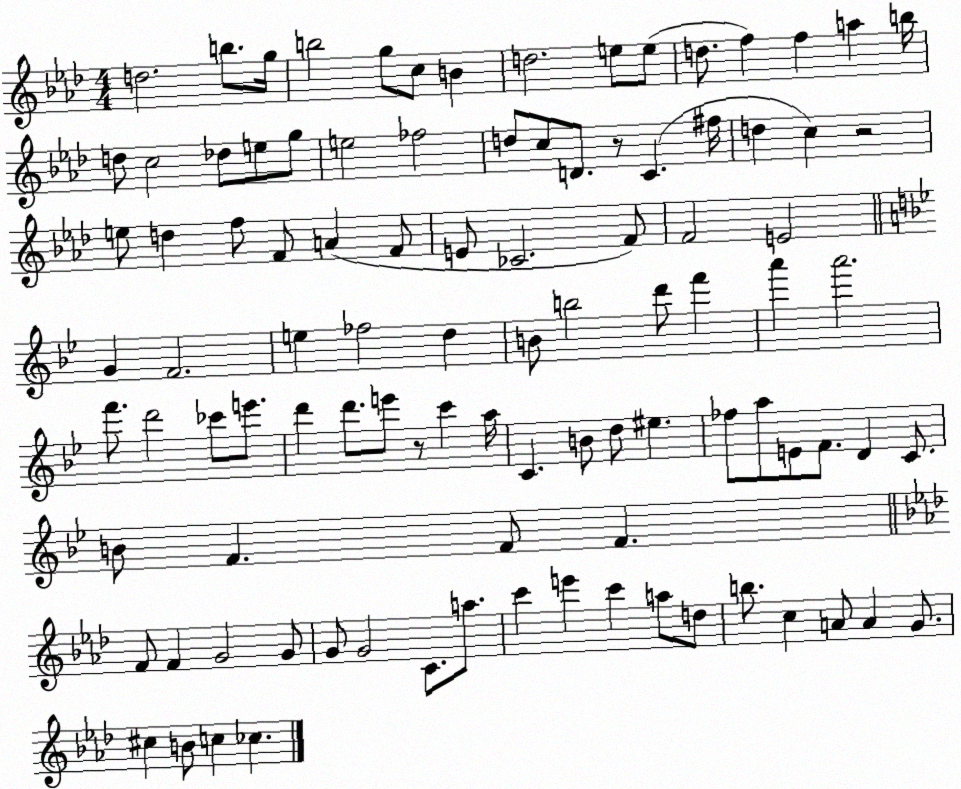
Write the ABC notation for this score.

X:1
T:
M:4/4
L:1/8
K:Ab
=d6 =b3/2 g/2 | =b4 g c =B2 | =d6 =e (=e | =d3/2 f2) f2 =a2 =b/2 |
=d c4 _d =e g | =e4 _f4 | =d c =D3/2 z (C3 ^f/2 | =d2 c2) z4 |
=e =d2 f F (=A2 F | =E _C6 F) | F4 =E4 ||
K:Bb
G2 F6 | =e2 _f4 d2 | =B =b4 d' f'2 | a'2 a'6 |
f'3/2 d'4 _c' =e'3/2 | d'2 d'3/2 =e' z c'2 a/2 | C3 =B d ^e3 | _f a =E =F3/2 D2 C3/2 |
=B F3 F F3 ||
K:Fm
F F2 G4 G | G G4 C3/2 =a3/2 | c'2 =e'2 c'2 =a =d | =b3/2 c2 =A =A2 G3/2 |
^c2 =B =c2 _c3 |]